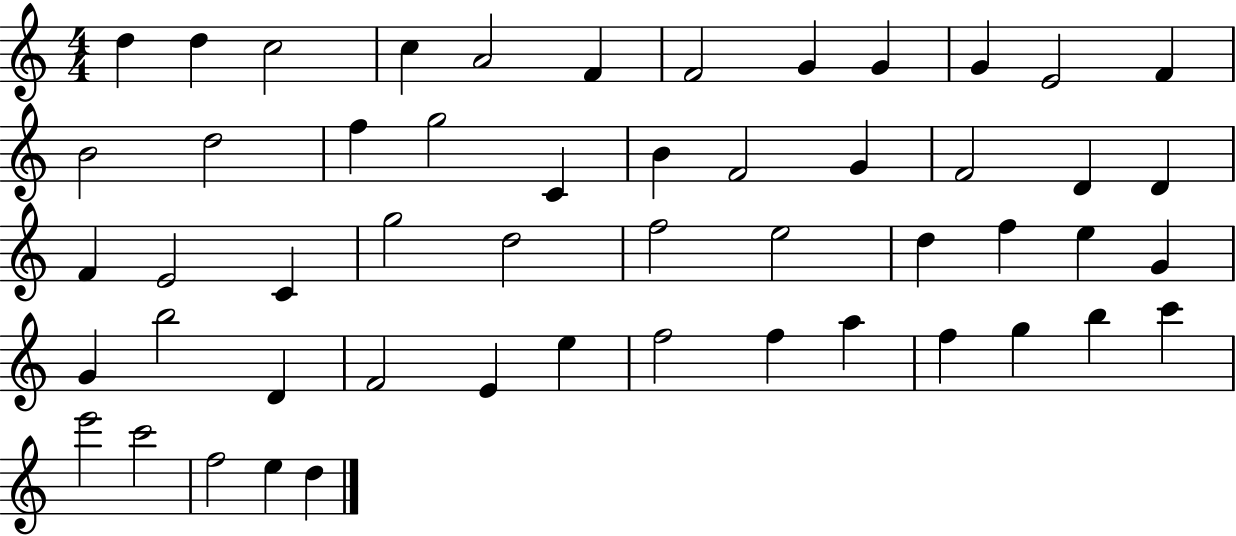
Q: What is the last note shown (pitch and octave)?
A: D5